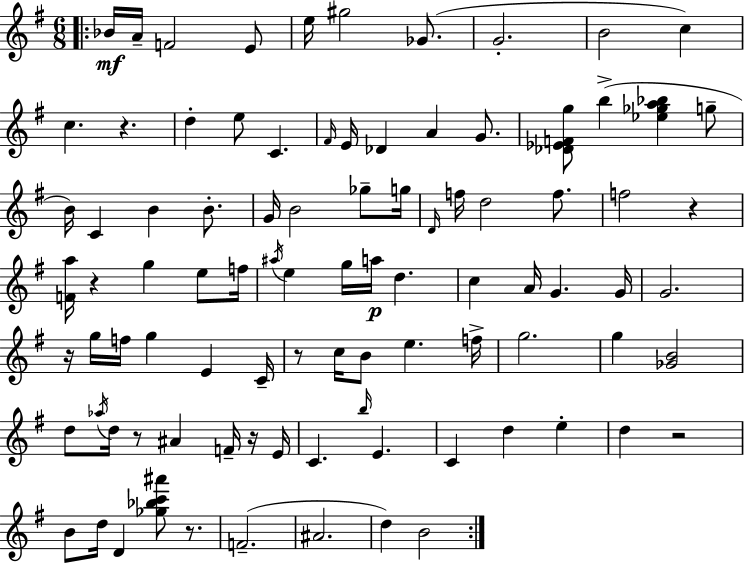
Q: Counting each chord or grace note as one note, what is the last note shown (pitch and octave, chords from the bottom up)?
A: B4